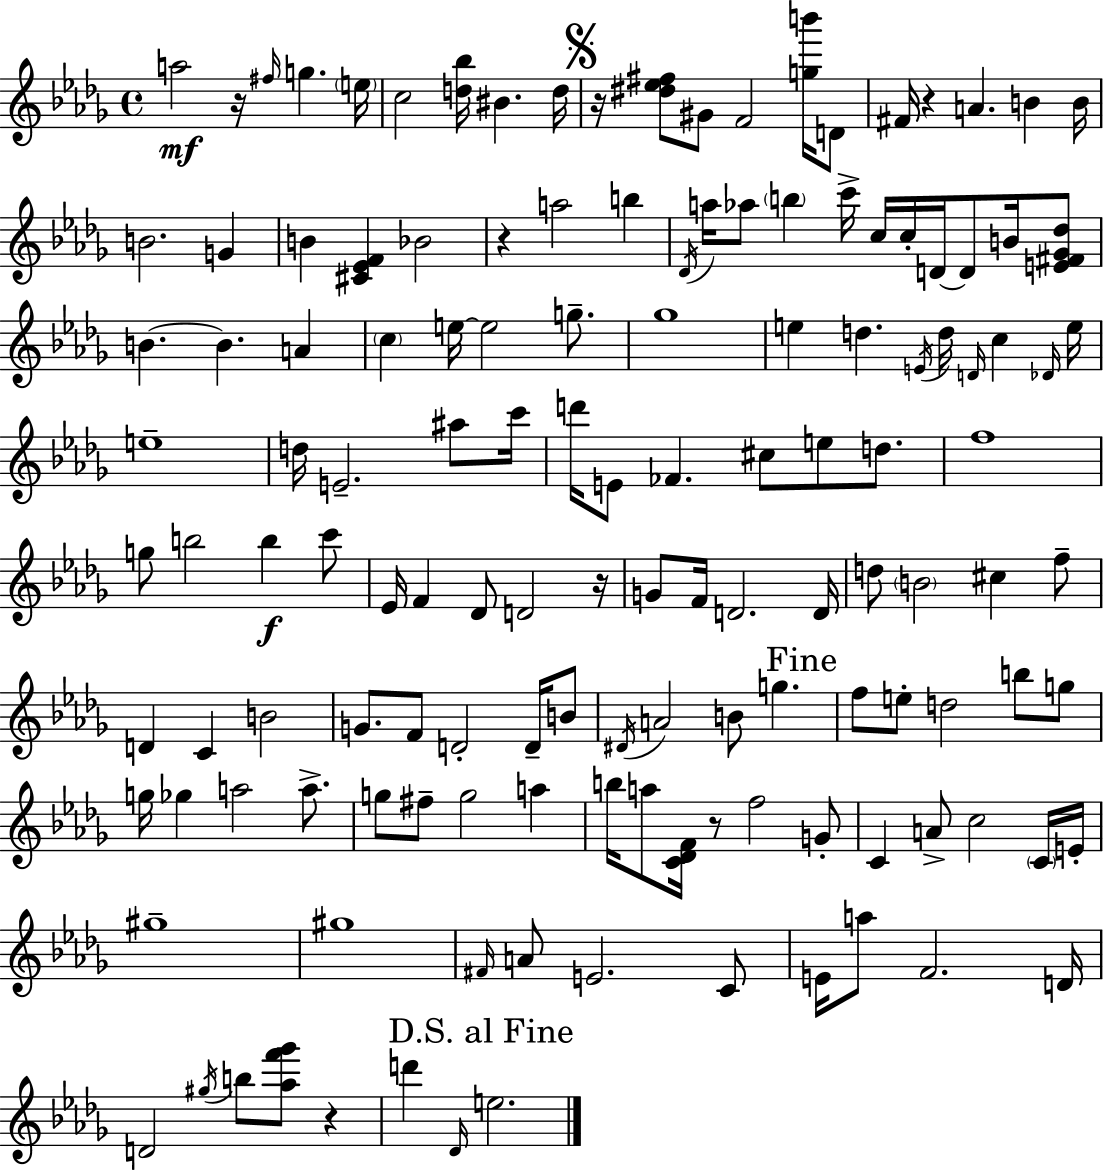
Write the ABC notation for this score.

X:1
T:
M:C
L:1/8
K:Bbm
!mf!=a4 z/2 {^f/2} =g3 =e/2 | c4 [=db]/2 ^B3 =d/2 !segno!| z/2 [^de^f] ^G =F4 [=g=b']/2 =D | ^F/2 z2 =A3 =B2 =B/2 |
=B6 =G2 | =B2 [^CEF]2 _B4 | z2 =a4 =b2 | {/D/2} =a/2 _a =b2 !accent!c'/2 c/2 .c/2 =D/2- =D =B/2 [=E^FG_d] |
=B3- =B3 =A2 | c2 =e/2- =e4 !tenuto!=g3/2 | g8 | =e2 =d3 {/=E/2} =d/2 {=D/2} c2 {_D/2} =e/2 |
!tenuto!=e8 | =d/2 !tenuto!=E6 ^a c'/2 | =d'/2 =E _F3 ^c =e =d3/2 | f8 |
=g =b4 !f!=b2 c' | E/2 F2 D =D4 z/2 | =G F/2 =D6 =D/2 | =d =B4 ^c2 !tenuto!f |
=D2 C2 =B4 | =G3/2 F .=D4 !tenuto!=D/2 =B | {/^D/2} =A4 =B =g3 "^Fine"| f .=e =d4 =b =g |
=g/2 _g2 =a4 !accent!=a3/2 | =g !tenuto!^f =g4 =a2 | =b/2 =a [CDF]/2 z f4 .=G | C2 !accent!=A c4 C/2 .=E/2 |
!tenuto!^g8 | ^g8 | {^F/2} =A =E6 C | =E/2 =a F6 =D/2 |
=D4 {/^g/2} =b [af'_g'] z2 | =d'2 {_D/2} =e6 "^D.S. al Fine"|]